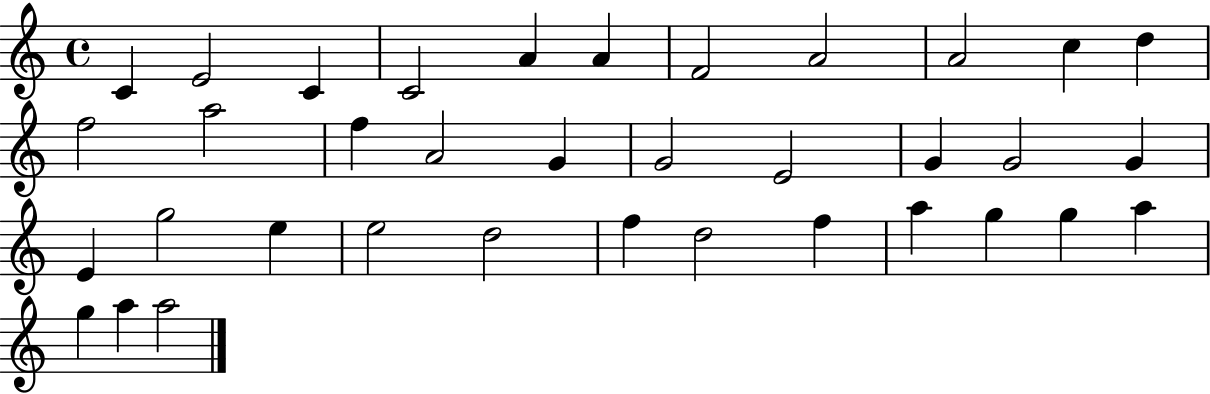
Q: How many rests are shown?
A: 0